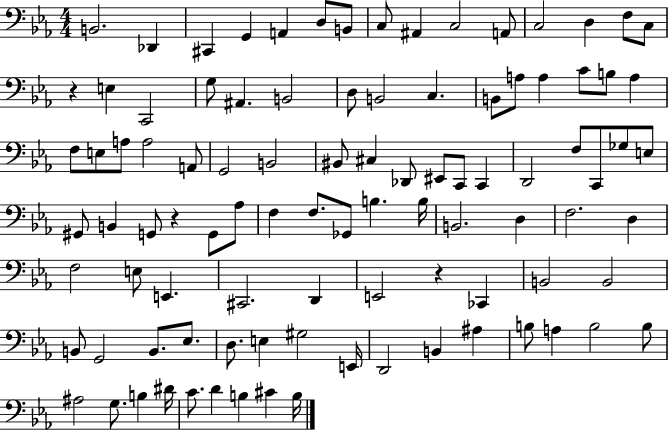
{
  \clef bass
  \numericTimeSignature
  \time 4/4
  \key ees \major
  b,2. des,4 | cis,4 g,4 a,4 d8 b,8 | c8 ais,4 c2 a,8 | c2 d4 f8 c8 | \break r4 e4 c,2 | g8 ais,4. b,2 | d8 b,2 c4. | b,8 a8 a4 c'8 b8 a4 | \break f8 e8 a8 a2 a,8 | g,2 b,2 | bis,8 cis4 des,8 eis,8 c,8 c,4 | d,2 f8 c,8 ges8 e8 | \break gis,8 b,4 g,8 r4 g,8 aes8 | f4 f8. ges,8 b4. b16 | b,2. d4 | f2. d4 | \break f2 e8 e,4. | cis,2. d,4 | e,2 r4 ces,4 | b,2 b,2 | \break b,8 g,2 b,8. ees8. | d8. e4 gis2 e,16 | d,2 b,4 ais4 | b8 a4 b2 b8 | \break ais2 g8. b4 dis'16 | c'8. d'4 b4 cis'4 b16 | \bar "|."
}